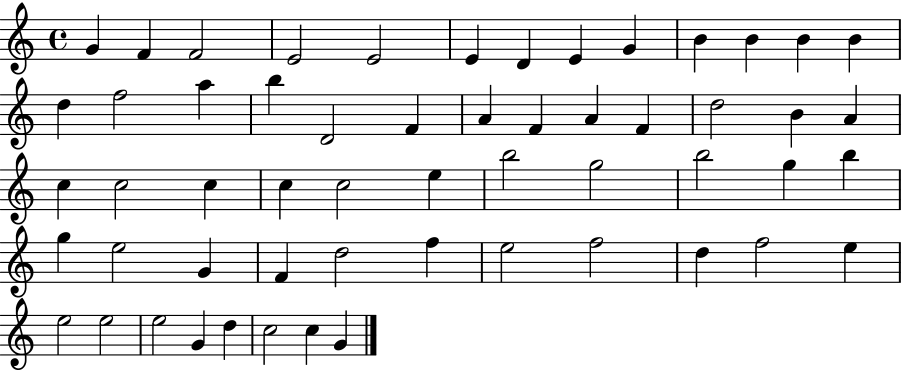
X:1
T:
M:C
L:1/8
K:C
G2 F2 F4 | E4 E4 | E2 D2 E2 G2 | B2 B2 B2 B2 |
d2 f4 a2 | b2 D4 F2 | A2 F2 A2 F2 | d4 B2 A2 |
c2 c4 c2 | c2 c4 e2 | b4 g4 | b4 g2 b2 |
g2 e4 G2 | F2 d4 f2 | e4 f4 | d2 f4 e2 |
e4 e4 | e4 G2 d2 | c4 c2 G2 |]